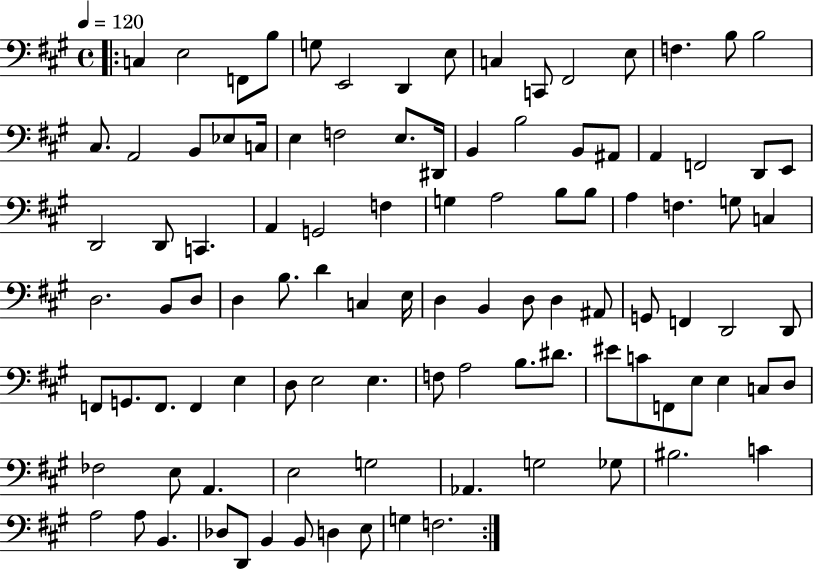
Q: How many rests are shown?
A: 0